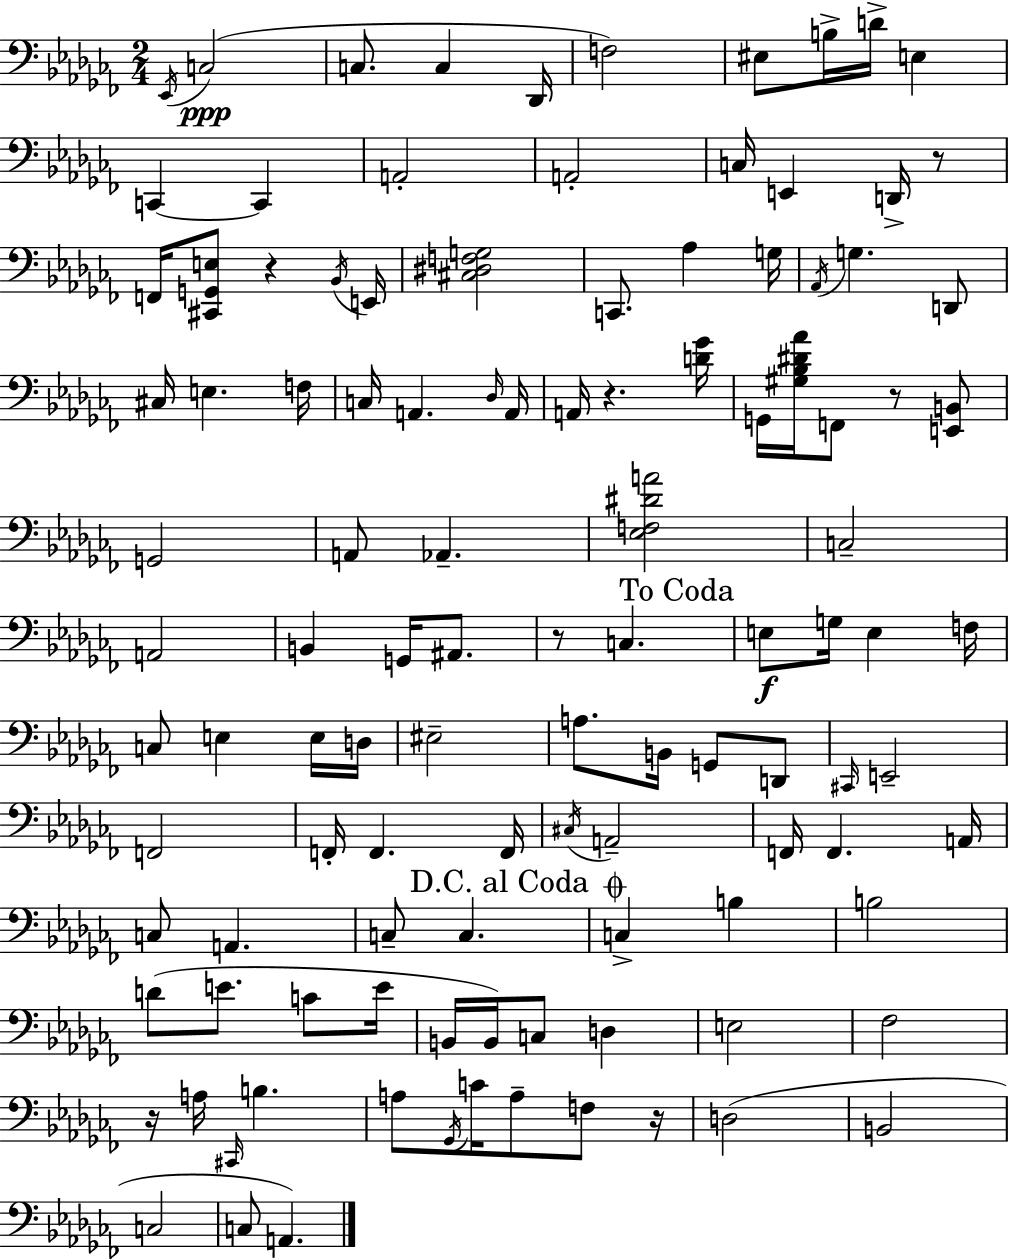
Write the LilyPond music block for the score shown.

{
  \clef bass
  \numericTimeSignature
  \time 2/4
  \key aes \minor
  \acciaccatura { ees,16 }(\ppp c2 | c8. c4 des,16 | f2) | eis8 b16-> d'16-> e4 | \break c,4~ c,4 | a,2-. | a,2-. | c16 e,4 d,16-> r8 | \break f,16 <cis, g, e>8 r4 \acciaccatura { bes,16 } e,16 | <cis dis f g>2 | c,8. aes4 g16 | \acciaccatura { aes,16 } g4. d,8 | \break cis16 e4. f16 | c16 a,4. \grace { des16 } a,16 | a,16 r4. <d' ges'>16 | g,16 <gis bes dis' aes'>16 f,8 r8 <e, b,>8 | \break g,2 | a,8 aes,4.-- | <ees f dis' a'>2 | c2-- | \break a,2 | b,4 g,16 ais,8. | r8 c4. | \once \override Score.RehearsalMark.break-visibility = #begin-of-line-invisible \once \override Score.RehearsalMark.self-alignment-X = #RIGHT \mark "To Coda" e8\f g16 e4 f16 | \break c8 e4 e16 d16 | eis2-- | a8. b,16 g,8 d,8 | \grace { cis,16 } e,2-- | \break f,2 | f,16-. f,4. f,16 | \acciaccatura { cis16 } a,2-- | f,16 f,4. a,16 | \break c8 a,4. | c8-- c4. | \once \override Score.RehearsalMark.break-visibility = #begin-of-line-invisible \once \override Score.RehearsalMark.self-alignment-X = #RIGHT \mark "D.C. al Coda" <>^\markup { \musicglyph "scripts.coda" } c4-> b4 | b2 | \break d'8( e'8. c'8 e'16 | b,16 b,16) c8 d4 | e2 | fes2 | \break r16 a16 \grace { cis,16 } b4. | a8 \acciaccatura { ges,16 } c'16 a8-- f8 r16 | d2( | b,2 | \break c2 | c8 a,4.) | \bar "|."
}